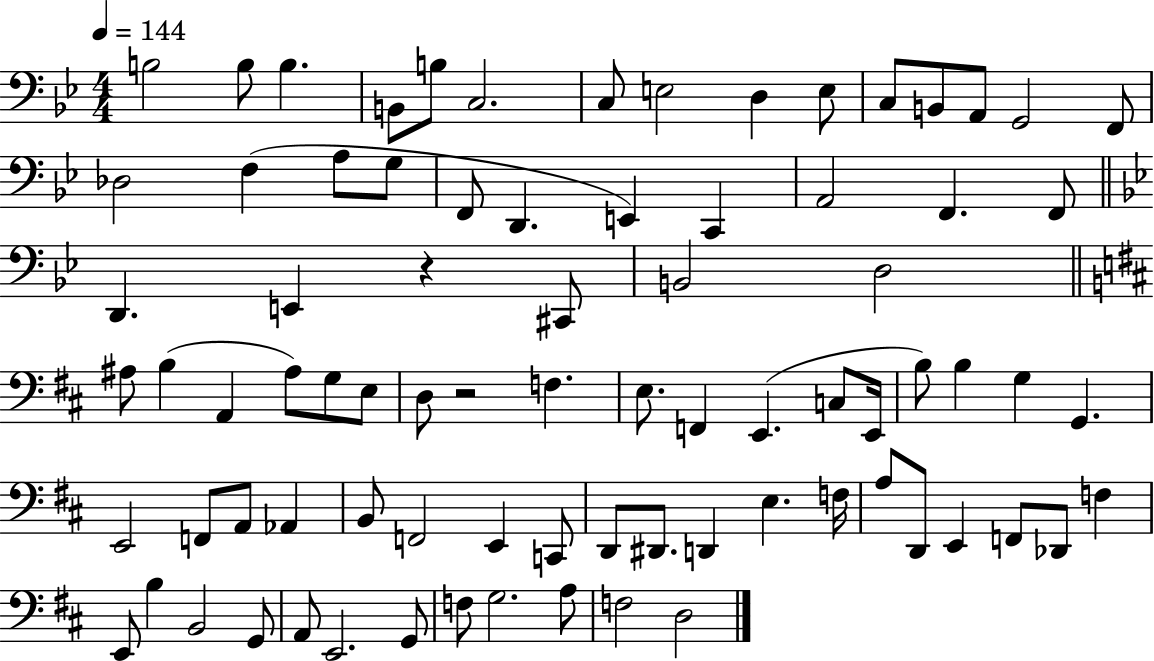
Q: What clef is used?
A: bass